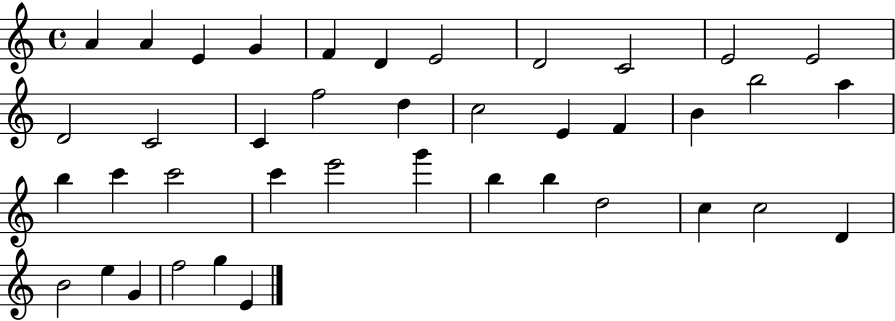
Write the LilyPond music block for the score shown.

{
  \clef treble
  \time 4/4
  \defaultTimeSignature
  \key c \major
  a'4 a'4 e'4 g'4 | f'4 d'4 e'2 | d'2 c'2 | e'2 e'2 | \break d'2 c'2 | c'4 f''2 d''4 | c''2 e'4 f'4 | b'4 b''2 a''4 | \break b''4 c'''4 c'''2 | c'''4 e'''2 g'''4 | b''4 b''4 d''2 | c''4 c''2 d'4 | \break b'2 e''4 g'4 | f''2 g''4 e'4 | \bar "|."
}